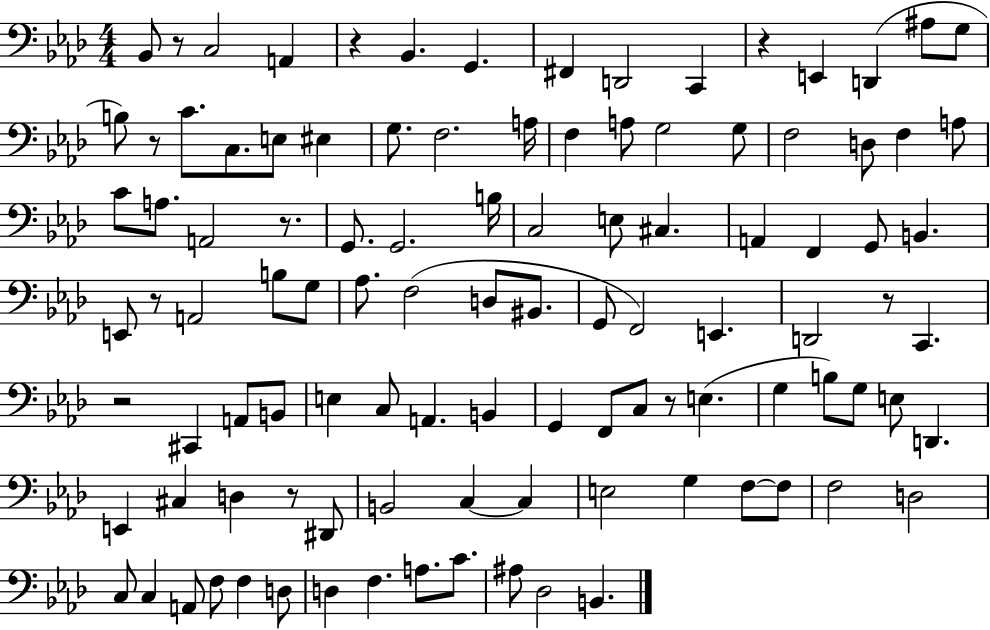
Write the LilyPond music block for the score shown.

{
  \clef bass
  \numericTimeSignature
  \time 4/4
  \key aes \major
  bes,8 r8 c2 a,4 | r4 bes,4. g,4. | fis,4 d,2 c,4 | r4 e,4 d,4( ais8 g8 | \break b8) r8 c'8. c8. e8 eis4 | g8. f2. a16 | f4 a8 g2 g8 | f2 d8 f4 a8 | \break c'8 a8. a,2 r8. | g,8. g,2. b16 | c2 e8 cis4. | a,4 f,4 g,8 b,4. | \break e,8 r8 a,2 b8 g8 | aes8. f2( d8 bis,8. | g,8 f,2) e,4. | d,2 r8 c,4. | \break r2 cis,4 a,8 b,8 | e4 c8 a,4. b,4 | g,4 f,8 c8 r8 e4.( | g4 b8) g8 e8 d,4. | \break e,4 cis4 d4 r8 dis,8 | b,2 c4~ c4 | e2 g4 f8~ f8 | f2 d2 | \break c8 c4 a,8 f8 f4 d8 | d4 f4. a8. c'8. | ais8 des2 b,4. | \bar "|."
}